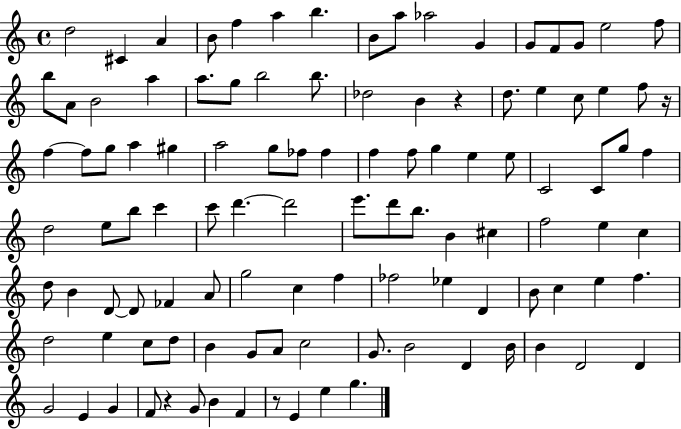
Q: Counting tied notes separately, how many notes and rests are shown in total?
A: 109